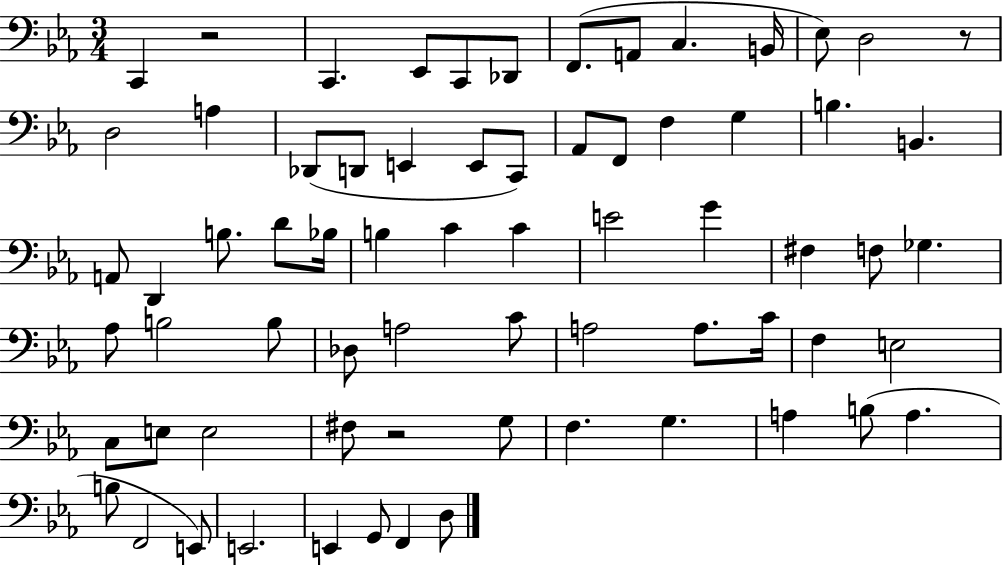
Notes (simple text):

C2/q R/h C2/q. Eb2/e C2/e Db2/e F2/e. A2/e C3/q. B2/s Eb3/e D3/h R/e D3/h A3/q Db2/e D2/e E2/q E2/e C2/e Ab2/e F2/e F3/q G3/q B3/q. B2/q. A2/e D2/q B3/e. D4/e Bb3/s B3/q C4/q C4/q E4/h G4/q F#3/q F3/e Gb3/q. Ab3/e B3/h B3/e Db3/e A3/h C4/e A3/h A3/e. C4/s F3/q E3/h C3/e E3/e E3/h F#3/e R/h G3/e F3/q. G3/q. A3/q B3/e A3/q. B3/e F2/h E2/e E2/h. E2/q G2/e F2/q D3/e